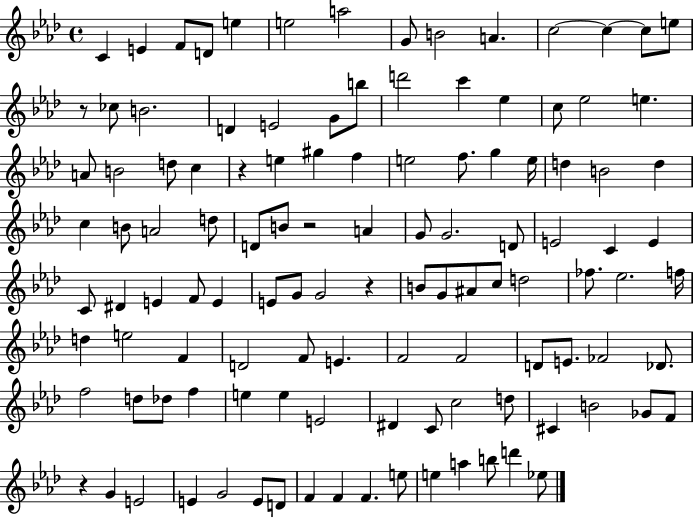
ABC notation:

X:1
T:
M:C
L:1/8
K:Ab
C2 =E2 F =D =e2 | =e4 =a4 | G =B4 =A3 | c4- c2- c =e |
z _c =B6 | =D2 =E4 G =b | =d'4 c'2 e2 | c e4 =e3 |
=A =B4 =d c2 | z2 =e2 ^g2 f2 | =e4 f3/2 g2 =e/2 | =d2 =B4 =d2 |
c2 =B =A4 =d | =D =B z4 =A2 | G G6 =D | =E4 C2 =E2 |
C ^D2 =E2 F =E2 | =E G G4 z2 | =B G ^A c =d4 | _f3/2 e6 =f/2 |
=d2 =e4 F2 | =D4 F =E3 | F4 F4 | =D =E3/2 _F4 _D3/2 |
f4 =d _d f2 | =e2 =e2 =E4 | ^D2 C c4 =d | ^C2 =B4 _G F |
z2 G2 =E4 | =E2 G4 =E =D | F2 F2 F3 =e | =e2 =a2 =b =d'2 _e |]